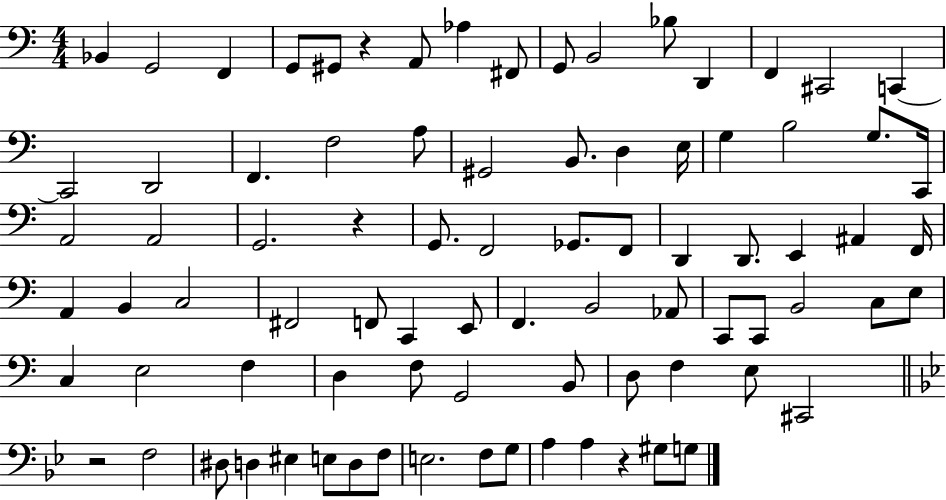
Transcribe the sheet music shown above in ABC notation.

X:1
T:
M:4/4
L:1/8
K:C clef=bass
_B,,2 G,,4 F,,2 | G,, ^G,, z2 A,, _A,2 ^F,, | G,, B,,4 _B, D,,2 | F,,2 ^C,,4 =C,,2- |
C,,4 D,,4 | F,,3 F,4 A, | ^G,,4 B,,3/2 D,2 E,/2 | G,2 B,4 G,3/2 C,,/2 |
A,,4 A,,4 | G,,6 z2 | G,,3/2 F,,4 _G,,3/2 F,, | D,,2 D,,3/2 E,,2 ^A,,2 F,,/2 |
A,,2 B,,2 C,4 | ^F,,4 =F,, C,,2 E,, | F,,3 B,,4 _A,, | C,, C,, B,,4 C, E, |
C,2 E,4 F,2 | D,2 F, G,,4 B,, | D, F,2 E, ^C,,4 ||
K:Gm clef=bass
z4 F,4 | ^D, =D,2 ^E,2 =E, =D, F, | =E,6 F, G, | A,2 A,2 z2 ^G, =G, |]